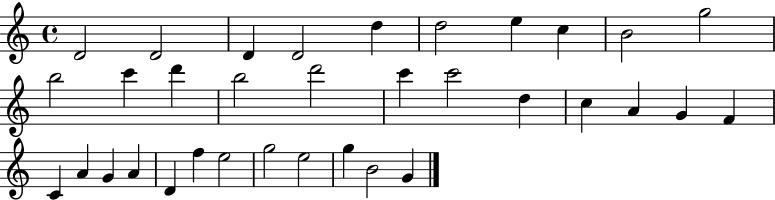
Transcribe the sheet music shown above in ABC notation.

X:1
T:
M:C
L:1/8
K:C
D4 D4 | D2 D4 d2 | d4 e2 c2 | B4 g4 |
b4 c'2 d'2 | b4 d'4 | c'2 c'4 d2 | c2 A2 G2 F2 |
C2 A2 G2 A2 | D2 f2 e4 | g4 e4 | g2 B4 G2 |]